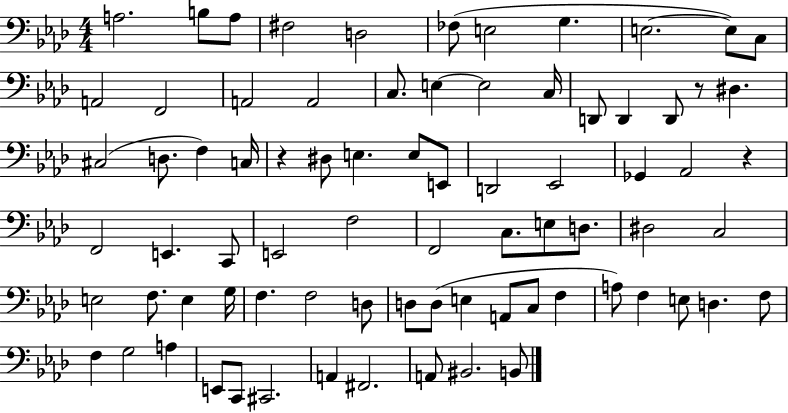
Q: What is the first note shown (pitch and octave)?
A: A3